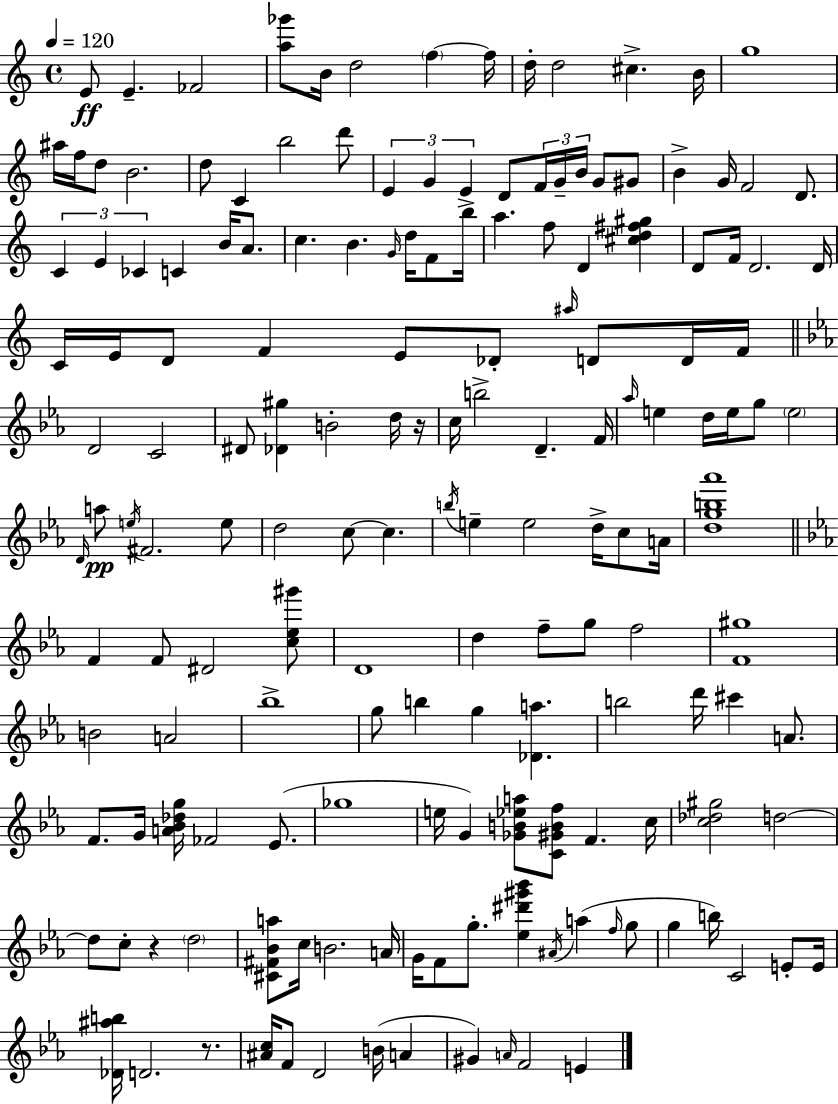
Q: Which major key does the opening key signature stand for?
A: C major